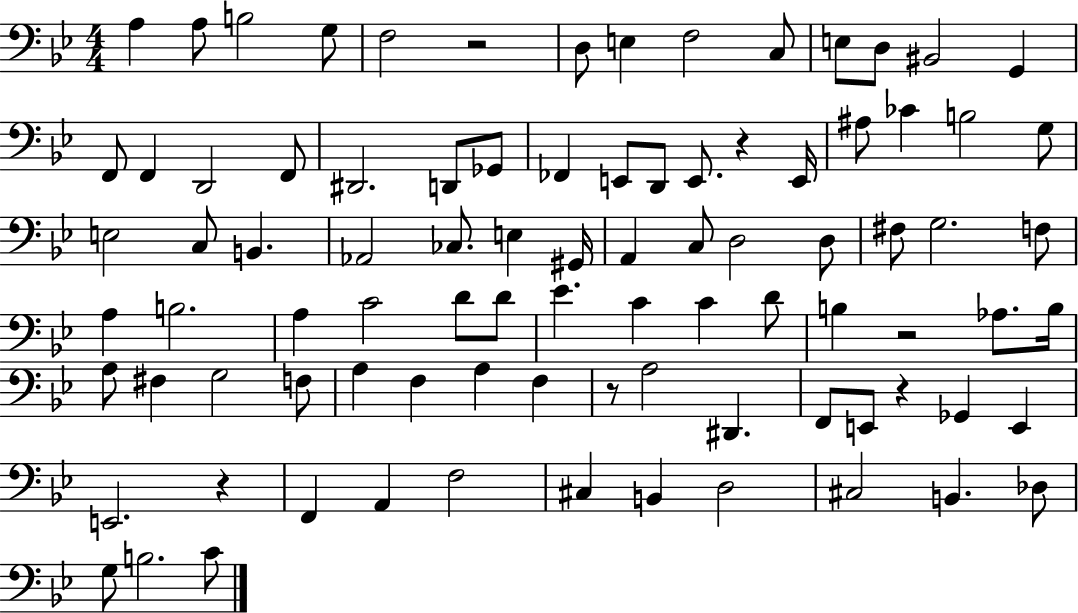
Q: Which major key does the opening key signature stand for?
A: Bb major